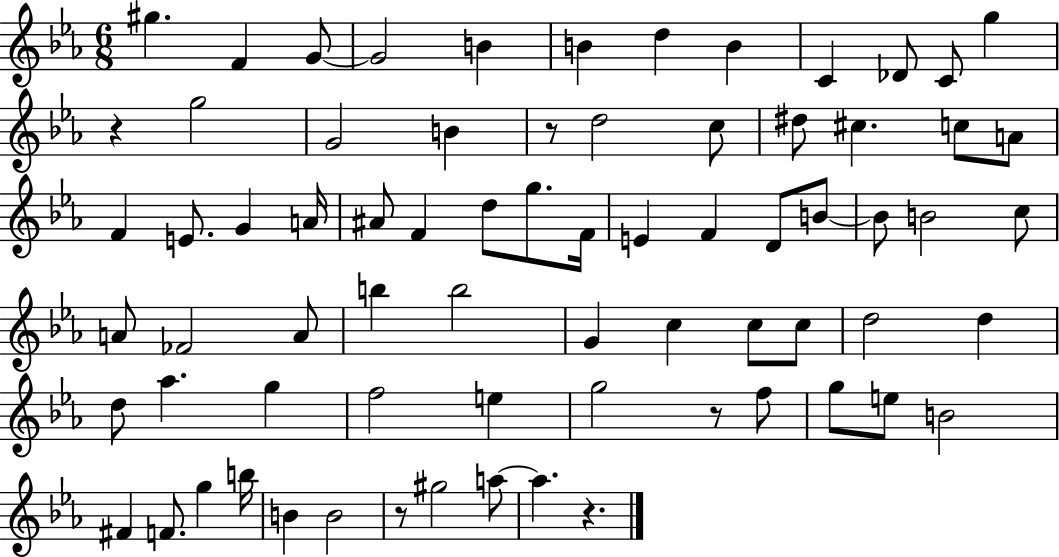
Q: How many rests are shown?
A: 5